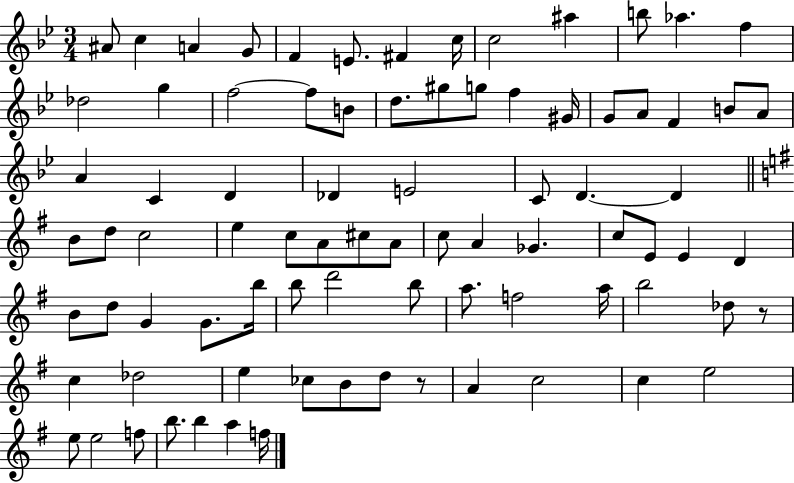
{
  \clef treble
  \numericTimeSignature
  \time 3/4
  \key bes \major
  ais'8 c''4 a'4 g'8 | f'4 e'8. fis'4 c''16 | c''2 ais''4 | b''8 aes''4. f''4 | \break des''2 g''4 | f''2~ f''8 b'8 | d''8. gis''8 g''8 f''4 gis'16 | g'8 a'8 f'4 b'8 a'8 | \break a'4 c'4 d'4 | des'4 e'2 | c'8 d'4.~ d'4 | \bar "||" \break \key g \major b'8 d''8 c''2 | e''4 c''8 a'8 cis''8 a'8 | c''8 a'4 ges'4. | c''8 e'8 e'4 d'4 | \break b'8 d''8 g'4 g'8. b''16 | b''8 d'''2 b''8 | a''8. f''2 a''16 | b''2 des''8 r8 | \break c''4 des''2 | e''4 ces''8 b'8 d''8 r8 | a'4 c''2 | c''4 e''2 | \break e''8 e''2 f''8 | b''8. b''4 a''4 f''16 | \bar "|."
}